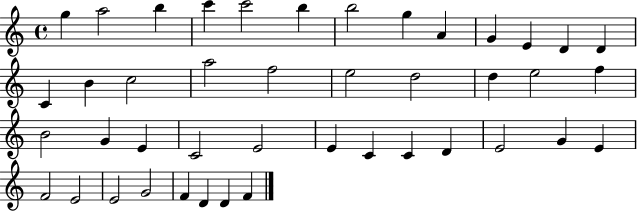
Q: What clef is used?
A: treble